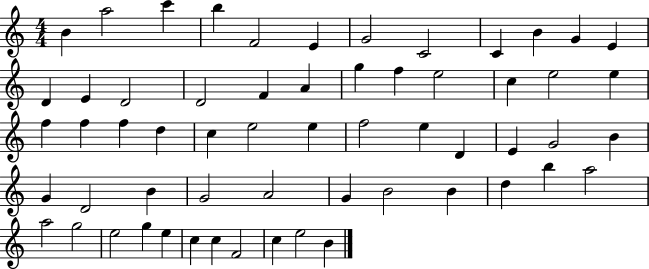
{
  \clef treble
  \numericTimeSignature
  \time 4/4
  \key c \major
  b'4 a''2 c'''4 | b''4 f'2 e'4 | g'2 c'2 | c'4 b'4 g'4 e'4 | \break d'4 e'4 d'2 | d'2 f'4 a'4 | g''4 f''4 e''2 | c''4 e''2 e''4 | \break f''4 f''4 f''4 d''4 | c''4 e''2 e''4 | f''2 e''4 d'4 | e'4 g'2 b'4 | \break g'4 d'2 b'4 | g'2 a'2 | g'4 b'2 b'4 | d''4 b''4 a''2 | \break a''2 g''2 | e''2 g''4 e''4 | c''4 c''4 f'2 | c''4 e''2 b'4 | \break \bar "|."
}